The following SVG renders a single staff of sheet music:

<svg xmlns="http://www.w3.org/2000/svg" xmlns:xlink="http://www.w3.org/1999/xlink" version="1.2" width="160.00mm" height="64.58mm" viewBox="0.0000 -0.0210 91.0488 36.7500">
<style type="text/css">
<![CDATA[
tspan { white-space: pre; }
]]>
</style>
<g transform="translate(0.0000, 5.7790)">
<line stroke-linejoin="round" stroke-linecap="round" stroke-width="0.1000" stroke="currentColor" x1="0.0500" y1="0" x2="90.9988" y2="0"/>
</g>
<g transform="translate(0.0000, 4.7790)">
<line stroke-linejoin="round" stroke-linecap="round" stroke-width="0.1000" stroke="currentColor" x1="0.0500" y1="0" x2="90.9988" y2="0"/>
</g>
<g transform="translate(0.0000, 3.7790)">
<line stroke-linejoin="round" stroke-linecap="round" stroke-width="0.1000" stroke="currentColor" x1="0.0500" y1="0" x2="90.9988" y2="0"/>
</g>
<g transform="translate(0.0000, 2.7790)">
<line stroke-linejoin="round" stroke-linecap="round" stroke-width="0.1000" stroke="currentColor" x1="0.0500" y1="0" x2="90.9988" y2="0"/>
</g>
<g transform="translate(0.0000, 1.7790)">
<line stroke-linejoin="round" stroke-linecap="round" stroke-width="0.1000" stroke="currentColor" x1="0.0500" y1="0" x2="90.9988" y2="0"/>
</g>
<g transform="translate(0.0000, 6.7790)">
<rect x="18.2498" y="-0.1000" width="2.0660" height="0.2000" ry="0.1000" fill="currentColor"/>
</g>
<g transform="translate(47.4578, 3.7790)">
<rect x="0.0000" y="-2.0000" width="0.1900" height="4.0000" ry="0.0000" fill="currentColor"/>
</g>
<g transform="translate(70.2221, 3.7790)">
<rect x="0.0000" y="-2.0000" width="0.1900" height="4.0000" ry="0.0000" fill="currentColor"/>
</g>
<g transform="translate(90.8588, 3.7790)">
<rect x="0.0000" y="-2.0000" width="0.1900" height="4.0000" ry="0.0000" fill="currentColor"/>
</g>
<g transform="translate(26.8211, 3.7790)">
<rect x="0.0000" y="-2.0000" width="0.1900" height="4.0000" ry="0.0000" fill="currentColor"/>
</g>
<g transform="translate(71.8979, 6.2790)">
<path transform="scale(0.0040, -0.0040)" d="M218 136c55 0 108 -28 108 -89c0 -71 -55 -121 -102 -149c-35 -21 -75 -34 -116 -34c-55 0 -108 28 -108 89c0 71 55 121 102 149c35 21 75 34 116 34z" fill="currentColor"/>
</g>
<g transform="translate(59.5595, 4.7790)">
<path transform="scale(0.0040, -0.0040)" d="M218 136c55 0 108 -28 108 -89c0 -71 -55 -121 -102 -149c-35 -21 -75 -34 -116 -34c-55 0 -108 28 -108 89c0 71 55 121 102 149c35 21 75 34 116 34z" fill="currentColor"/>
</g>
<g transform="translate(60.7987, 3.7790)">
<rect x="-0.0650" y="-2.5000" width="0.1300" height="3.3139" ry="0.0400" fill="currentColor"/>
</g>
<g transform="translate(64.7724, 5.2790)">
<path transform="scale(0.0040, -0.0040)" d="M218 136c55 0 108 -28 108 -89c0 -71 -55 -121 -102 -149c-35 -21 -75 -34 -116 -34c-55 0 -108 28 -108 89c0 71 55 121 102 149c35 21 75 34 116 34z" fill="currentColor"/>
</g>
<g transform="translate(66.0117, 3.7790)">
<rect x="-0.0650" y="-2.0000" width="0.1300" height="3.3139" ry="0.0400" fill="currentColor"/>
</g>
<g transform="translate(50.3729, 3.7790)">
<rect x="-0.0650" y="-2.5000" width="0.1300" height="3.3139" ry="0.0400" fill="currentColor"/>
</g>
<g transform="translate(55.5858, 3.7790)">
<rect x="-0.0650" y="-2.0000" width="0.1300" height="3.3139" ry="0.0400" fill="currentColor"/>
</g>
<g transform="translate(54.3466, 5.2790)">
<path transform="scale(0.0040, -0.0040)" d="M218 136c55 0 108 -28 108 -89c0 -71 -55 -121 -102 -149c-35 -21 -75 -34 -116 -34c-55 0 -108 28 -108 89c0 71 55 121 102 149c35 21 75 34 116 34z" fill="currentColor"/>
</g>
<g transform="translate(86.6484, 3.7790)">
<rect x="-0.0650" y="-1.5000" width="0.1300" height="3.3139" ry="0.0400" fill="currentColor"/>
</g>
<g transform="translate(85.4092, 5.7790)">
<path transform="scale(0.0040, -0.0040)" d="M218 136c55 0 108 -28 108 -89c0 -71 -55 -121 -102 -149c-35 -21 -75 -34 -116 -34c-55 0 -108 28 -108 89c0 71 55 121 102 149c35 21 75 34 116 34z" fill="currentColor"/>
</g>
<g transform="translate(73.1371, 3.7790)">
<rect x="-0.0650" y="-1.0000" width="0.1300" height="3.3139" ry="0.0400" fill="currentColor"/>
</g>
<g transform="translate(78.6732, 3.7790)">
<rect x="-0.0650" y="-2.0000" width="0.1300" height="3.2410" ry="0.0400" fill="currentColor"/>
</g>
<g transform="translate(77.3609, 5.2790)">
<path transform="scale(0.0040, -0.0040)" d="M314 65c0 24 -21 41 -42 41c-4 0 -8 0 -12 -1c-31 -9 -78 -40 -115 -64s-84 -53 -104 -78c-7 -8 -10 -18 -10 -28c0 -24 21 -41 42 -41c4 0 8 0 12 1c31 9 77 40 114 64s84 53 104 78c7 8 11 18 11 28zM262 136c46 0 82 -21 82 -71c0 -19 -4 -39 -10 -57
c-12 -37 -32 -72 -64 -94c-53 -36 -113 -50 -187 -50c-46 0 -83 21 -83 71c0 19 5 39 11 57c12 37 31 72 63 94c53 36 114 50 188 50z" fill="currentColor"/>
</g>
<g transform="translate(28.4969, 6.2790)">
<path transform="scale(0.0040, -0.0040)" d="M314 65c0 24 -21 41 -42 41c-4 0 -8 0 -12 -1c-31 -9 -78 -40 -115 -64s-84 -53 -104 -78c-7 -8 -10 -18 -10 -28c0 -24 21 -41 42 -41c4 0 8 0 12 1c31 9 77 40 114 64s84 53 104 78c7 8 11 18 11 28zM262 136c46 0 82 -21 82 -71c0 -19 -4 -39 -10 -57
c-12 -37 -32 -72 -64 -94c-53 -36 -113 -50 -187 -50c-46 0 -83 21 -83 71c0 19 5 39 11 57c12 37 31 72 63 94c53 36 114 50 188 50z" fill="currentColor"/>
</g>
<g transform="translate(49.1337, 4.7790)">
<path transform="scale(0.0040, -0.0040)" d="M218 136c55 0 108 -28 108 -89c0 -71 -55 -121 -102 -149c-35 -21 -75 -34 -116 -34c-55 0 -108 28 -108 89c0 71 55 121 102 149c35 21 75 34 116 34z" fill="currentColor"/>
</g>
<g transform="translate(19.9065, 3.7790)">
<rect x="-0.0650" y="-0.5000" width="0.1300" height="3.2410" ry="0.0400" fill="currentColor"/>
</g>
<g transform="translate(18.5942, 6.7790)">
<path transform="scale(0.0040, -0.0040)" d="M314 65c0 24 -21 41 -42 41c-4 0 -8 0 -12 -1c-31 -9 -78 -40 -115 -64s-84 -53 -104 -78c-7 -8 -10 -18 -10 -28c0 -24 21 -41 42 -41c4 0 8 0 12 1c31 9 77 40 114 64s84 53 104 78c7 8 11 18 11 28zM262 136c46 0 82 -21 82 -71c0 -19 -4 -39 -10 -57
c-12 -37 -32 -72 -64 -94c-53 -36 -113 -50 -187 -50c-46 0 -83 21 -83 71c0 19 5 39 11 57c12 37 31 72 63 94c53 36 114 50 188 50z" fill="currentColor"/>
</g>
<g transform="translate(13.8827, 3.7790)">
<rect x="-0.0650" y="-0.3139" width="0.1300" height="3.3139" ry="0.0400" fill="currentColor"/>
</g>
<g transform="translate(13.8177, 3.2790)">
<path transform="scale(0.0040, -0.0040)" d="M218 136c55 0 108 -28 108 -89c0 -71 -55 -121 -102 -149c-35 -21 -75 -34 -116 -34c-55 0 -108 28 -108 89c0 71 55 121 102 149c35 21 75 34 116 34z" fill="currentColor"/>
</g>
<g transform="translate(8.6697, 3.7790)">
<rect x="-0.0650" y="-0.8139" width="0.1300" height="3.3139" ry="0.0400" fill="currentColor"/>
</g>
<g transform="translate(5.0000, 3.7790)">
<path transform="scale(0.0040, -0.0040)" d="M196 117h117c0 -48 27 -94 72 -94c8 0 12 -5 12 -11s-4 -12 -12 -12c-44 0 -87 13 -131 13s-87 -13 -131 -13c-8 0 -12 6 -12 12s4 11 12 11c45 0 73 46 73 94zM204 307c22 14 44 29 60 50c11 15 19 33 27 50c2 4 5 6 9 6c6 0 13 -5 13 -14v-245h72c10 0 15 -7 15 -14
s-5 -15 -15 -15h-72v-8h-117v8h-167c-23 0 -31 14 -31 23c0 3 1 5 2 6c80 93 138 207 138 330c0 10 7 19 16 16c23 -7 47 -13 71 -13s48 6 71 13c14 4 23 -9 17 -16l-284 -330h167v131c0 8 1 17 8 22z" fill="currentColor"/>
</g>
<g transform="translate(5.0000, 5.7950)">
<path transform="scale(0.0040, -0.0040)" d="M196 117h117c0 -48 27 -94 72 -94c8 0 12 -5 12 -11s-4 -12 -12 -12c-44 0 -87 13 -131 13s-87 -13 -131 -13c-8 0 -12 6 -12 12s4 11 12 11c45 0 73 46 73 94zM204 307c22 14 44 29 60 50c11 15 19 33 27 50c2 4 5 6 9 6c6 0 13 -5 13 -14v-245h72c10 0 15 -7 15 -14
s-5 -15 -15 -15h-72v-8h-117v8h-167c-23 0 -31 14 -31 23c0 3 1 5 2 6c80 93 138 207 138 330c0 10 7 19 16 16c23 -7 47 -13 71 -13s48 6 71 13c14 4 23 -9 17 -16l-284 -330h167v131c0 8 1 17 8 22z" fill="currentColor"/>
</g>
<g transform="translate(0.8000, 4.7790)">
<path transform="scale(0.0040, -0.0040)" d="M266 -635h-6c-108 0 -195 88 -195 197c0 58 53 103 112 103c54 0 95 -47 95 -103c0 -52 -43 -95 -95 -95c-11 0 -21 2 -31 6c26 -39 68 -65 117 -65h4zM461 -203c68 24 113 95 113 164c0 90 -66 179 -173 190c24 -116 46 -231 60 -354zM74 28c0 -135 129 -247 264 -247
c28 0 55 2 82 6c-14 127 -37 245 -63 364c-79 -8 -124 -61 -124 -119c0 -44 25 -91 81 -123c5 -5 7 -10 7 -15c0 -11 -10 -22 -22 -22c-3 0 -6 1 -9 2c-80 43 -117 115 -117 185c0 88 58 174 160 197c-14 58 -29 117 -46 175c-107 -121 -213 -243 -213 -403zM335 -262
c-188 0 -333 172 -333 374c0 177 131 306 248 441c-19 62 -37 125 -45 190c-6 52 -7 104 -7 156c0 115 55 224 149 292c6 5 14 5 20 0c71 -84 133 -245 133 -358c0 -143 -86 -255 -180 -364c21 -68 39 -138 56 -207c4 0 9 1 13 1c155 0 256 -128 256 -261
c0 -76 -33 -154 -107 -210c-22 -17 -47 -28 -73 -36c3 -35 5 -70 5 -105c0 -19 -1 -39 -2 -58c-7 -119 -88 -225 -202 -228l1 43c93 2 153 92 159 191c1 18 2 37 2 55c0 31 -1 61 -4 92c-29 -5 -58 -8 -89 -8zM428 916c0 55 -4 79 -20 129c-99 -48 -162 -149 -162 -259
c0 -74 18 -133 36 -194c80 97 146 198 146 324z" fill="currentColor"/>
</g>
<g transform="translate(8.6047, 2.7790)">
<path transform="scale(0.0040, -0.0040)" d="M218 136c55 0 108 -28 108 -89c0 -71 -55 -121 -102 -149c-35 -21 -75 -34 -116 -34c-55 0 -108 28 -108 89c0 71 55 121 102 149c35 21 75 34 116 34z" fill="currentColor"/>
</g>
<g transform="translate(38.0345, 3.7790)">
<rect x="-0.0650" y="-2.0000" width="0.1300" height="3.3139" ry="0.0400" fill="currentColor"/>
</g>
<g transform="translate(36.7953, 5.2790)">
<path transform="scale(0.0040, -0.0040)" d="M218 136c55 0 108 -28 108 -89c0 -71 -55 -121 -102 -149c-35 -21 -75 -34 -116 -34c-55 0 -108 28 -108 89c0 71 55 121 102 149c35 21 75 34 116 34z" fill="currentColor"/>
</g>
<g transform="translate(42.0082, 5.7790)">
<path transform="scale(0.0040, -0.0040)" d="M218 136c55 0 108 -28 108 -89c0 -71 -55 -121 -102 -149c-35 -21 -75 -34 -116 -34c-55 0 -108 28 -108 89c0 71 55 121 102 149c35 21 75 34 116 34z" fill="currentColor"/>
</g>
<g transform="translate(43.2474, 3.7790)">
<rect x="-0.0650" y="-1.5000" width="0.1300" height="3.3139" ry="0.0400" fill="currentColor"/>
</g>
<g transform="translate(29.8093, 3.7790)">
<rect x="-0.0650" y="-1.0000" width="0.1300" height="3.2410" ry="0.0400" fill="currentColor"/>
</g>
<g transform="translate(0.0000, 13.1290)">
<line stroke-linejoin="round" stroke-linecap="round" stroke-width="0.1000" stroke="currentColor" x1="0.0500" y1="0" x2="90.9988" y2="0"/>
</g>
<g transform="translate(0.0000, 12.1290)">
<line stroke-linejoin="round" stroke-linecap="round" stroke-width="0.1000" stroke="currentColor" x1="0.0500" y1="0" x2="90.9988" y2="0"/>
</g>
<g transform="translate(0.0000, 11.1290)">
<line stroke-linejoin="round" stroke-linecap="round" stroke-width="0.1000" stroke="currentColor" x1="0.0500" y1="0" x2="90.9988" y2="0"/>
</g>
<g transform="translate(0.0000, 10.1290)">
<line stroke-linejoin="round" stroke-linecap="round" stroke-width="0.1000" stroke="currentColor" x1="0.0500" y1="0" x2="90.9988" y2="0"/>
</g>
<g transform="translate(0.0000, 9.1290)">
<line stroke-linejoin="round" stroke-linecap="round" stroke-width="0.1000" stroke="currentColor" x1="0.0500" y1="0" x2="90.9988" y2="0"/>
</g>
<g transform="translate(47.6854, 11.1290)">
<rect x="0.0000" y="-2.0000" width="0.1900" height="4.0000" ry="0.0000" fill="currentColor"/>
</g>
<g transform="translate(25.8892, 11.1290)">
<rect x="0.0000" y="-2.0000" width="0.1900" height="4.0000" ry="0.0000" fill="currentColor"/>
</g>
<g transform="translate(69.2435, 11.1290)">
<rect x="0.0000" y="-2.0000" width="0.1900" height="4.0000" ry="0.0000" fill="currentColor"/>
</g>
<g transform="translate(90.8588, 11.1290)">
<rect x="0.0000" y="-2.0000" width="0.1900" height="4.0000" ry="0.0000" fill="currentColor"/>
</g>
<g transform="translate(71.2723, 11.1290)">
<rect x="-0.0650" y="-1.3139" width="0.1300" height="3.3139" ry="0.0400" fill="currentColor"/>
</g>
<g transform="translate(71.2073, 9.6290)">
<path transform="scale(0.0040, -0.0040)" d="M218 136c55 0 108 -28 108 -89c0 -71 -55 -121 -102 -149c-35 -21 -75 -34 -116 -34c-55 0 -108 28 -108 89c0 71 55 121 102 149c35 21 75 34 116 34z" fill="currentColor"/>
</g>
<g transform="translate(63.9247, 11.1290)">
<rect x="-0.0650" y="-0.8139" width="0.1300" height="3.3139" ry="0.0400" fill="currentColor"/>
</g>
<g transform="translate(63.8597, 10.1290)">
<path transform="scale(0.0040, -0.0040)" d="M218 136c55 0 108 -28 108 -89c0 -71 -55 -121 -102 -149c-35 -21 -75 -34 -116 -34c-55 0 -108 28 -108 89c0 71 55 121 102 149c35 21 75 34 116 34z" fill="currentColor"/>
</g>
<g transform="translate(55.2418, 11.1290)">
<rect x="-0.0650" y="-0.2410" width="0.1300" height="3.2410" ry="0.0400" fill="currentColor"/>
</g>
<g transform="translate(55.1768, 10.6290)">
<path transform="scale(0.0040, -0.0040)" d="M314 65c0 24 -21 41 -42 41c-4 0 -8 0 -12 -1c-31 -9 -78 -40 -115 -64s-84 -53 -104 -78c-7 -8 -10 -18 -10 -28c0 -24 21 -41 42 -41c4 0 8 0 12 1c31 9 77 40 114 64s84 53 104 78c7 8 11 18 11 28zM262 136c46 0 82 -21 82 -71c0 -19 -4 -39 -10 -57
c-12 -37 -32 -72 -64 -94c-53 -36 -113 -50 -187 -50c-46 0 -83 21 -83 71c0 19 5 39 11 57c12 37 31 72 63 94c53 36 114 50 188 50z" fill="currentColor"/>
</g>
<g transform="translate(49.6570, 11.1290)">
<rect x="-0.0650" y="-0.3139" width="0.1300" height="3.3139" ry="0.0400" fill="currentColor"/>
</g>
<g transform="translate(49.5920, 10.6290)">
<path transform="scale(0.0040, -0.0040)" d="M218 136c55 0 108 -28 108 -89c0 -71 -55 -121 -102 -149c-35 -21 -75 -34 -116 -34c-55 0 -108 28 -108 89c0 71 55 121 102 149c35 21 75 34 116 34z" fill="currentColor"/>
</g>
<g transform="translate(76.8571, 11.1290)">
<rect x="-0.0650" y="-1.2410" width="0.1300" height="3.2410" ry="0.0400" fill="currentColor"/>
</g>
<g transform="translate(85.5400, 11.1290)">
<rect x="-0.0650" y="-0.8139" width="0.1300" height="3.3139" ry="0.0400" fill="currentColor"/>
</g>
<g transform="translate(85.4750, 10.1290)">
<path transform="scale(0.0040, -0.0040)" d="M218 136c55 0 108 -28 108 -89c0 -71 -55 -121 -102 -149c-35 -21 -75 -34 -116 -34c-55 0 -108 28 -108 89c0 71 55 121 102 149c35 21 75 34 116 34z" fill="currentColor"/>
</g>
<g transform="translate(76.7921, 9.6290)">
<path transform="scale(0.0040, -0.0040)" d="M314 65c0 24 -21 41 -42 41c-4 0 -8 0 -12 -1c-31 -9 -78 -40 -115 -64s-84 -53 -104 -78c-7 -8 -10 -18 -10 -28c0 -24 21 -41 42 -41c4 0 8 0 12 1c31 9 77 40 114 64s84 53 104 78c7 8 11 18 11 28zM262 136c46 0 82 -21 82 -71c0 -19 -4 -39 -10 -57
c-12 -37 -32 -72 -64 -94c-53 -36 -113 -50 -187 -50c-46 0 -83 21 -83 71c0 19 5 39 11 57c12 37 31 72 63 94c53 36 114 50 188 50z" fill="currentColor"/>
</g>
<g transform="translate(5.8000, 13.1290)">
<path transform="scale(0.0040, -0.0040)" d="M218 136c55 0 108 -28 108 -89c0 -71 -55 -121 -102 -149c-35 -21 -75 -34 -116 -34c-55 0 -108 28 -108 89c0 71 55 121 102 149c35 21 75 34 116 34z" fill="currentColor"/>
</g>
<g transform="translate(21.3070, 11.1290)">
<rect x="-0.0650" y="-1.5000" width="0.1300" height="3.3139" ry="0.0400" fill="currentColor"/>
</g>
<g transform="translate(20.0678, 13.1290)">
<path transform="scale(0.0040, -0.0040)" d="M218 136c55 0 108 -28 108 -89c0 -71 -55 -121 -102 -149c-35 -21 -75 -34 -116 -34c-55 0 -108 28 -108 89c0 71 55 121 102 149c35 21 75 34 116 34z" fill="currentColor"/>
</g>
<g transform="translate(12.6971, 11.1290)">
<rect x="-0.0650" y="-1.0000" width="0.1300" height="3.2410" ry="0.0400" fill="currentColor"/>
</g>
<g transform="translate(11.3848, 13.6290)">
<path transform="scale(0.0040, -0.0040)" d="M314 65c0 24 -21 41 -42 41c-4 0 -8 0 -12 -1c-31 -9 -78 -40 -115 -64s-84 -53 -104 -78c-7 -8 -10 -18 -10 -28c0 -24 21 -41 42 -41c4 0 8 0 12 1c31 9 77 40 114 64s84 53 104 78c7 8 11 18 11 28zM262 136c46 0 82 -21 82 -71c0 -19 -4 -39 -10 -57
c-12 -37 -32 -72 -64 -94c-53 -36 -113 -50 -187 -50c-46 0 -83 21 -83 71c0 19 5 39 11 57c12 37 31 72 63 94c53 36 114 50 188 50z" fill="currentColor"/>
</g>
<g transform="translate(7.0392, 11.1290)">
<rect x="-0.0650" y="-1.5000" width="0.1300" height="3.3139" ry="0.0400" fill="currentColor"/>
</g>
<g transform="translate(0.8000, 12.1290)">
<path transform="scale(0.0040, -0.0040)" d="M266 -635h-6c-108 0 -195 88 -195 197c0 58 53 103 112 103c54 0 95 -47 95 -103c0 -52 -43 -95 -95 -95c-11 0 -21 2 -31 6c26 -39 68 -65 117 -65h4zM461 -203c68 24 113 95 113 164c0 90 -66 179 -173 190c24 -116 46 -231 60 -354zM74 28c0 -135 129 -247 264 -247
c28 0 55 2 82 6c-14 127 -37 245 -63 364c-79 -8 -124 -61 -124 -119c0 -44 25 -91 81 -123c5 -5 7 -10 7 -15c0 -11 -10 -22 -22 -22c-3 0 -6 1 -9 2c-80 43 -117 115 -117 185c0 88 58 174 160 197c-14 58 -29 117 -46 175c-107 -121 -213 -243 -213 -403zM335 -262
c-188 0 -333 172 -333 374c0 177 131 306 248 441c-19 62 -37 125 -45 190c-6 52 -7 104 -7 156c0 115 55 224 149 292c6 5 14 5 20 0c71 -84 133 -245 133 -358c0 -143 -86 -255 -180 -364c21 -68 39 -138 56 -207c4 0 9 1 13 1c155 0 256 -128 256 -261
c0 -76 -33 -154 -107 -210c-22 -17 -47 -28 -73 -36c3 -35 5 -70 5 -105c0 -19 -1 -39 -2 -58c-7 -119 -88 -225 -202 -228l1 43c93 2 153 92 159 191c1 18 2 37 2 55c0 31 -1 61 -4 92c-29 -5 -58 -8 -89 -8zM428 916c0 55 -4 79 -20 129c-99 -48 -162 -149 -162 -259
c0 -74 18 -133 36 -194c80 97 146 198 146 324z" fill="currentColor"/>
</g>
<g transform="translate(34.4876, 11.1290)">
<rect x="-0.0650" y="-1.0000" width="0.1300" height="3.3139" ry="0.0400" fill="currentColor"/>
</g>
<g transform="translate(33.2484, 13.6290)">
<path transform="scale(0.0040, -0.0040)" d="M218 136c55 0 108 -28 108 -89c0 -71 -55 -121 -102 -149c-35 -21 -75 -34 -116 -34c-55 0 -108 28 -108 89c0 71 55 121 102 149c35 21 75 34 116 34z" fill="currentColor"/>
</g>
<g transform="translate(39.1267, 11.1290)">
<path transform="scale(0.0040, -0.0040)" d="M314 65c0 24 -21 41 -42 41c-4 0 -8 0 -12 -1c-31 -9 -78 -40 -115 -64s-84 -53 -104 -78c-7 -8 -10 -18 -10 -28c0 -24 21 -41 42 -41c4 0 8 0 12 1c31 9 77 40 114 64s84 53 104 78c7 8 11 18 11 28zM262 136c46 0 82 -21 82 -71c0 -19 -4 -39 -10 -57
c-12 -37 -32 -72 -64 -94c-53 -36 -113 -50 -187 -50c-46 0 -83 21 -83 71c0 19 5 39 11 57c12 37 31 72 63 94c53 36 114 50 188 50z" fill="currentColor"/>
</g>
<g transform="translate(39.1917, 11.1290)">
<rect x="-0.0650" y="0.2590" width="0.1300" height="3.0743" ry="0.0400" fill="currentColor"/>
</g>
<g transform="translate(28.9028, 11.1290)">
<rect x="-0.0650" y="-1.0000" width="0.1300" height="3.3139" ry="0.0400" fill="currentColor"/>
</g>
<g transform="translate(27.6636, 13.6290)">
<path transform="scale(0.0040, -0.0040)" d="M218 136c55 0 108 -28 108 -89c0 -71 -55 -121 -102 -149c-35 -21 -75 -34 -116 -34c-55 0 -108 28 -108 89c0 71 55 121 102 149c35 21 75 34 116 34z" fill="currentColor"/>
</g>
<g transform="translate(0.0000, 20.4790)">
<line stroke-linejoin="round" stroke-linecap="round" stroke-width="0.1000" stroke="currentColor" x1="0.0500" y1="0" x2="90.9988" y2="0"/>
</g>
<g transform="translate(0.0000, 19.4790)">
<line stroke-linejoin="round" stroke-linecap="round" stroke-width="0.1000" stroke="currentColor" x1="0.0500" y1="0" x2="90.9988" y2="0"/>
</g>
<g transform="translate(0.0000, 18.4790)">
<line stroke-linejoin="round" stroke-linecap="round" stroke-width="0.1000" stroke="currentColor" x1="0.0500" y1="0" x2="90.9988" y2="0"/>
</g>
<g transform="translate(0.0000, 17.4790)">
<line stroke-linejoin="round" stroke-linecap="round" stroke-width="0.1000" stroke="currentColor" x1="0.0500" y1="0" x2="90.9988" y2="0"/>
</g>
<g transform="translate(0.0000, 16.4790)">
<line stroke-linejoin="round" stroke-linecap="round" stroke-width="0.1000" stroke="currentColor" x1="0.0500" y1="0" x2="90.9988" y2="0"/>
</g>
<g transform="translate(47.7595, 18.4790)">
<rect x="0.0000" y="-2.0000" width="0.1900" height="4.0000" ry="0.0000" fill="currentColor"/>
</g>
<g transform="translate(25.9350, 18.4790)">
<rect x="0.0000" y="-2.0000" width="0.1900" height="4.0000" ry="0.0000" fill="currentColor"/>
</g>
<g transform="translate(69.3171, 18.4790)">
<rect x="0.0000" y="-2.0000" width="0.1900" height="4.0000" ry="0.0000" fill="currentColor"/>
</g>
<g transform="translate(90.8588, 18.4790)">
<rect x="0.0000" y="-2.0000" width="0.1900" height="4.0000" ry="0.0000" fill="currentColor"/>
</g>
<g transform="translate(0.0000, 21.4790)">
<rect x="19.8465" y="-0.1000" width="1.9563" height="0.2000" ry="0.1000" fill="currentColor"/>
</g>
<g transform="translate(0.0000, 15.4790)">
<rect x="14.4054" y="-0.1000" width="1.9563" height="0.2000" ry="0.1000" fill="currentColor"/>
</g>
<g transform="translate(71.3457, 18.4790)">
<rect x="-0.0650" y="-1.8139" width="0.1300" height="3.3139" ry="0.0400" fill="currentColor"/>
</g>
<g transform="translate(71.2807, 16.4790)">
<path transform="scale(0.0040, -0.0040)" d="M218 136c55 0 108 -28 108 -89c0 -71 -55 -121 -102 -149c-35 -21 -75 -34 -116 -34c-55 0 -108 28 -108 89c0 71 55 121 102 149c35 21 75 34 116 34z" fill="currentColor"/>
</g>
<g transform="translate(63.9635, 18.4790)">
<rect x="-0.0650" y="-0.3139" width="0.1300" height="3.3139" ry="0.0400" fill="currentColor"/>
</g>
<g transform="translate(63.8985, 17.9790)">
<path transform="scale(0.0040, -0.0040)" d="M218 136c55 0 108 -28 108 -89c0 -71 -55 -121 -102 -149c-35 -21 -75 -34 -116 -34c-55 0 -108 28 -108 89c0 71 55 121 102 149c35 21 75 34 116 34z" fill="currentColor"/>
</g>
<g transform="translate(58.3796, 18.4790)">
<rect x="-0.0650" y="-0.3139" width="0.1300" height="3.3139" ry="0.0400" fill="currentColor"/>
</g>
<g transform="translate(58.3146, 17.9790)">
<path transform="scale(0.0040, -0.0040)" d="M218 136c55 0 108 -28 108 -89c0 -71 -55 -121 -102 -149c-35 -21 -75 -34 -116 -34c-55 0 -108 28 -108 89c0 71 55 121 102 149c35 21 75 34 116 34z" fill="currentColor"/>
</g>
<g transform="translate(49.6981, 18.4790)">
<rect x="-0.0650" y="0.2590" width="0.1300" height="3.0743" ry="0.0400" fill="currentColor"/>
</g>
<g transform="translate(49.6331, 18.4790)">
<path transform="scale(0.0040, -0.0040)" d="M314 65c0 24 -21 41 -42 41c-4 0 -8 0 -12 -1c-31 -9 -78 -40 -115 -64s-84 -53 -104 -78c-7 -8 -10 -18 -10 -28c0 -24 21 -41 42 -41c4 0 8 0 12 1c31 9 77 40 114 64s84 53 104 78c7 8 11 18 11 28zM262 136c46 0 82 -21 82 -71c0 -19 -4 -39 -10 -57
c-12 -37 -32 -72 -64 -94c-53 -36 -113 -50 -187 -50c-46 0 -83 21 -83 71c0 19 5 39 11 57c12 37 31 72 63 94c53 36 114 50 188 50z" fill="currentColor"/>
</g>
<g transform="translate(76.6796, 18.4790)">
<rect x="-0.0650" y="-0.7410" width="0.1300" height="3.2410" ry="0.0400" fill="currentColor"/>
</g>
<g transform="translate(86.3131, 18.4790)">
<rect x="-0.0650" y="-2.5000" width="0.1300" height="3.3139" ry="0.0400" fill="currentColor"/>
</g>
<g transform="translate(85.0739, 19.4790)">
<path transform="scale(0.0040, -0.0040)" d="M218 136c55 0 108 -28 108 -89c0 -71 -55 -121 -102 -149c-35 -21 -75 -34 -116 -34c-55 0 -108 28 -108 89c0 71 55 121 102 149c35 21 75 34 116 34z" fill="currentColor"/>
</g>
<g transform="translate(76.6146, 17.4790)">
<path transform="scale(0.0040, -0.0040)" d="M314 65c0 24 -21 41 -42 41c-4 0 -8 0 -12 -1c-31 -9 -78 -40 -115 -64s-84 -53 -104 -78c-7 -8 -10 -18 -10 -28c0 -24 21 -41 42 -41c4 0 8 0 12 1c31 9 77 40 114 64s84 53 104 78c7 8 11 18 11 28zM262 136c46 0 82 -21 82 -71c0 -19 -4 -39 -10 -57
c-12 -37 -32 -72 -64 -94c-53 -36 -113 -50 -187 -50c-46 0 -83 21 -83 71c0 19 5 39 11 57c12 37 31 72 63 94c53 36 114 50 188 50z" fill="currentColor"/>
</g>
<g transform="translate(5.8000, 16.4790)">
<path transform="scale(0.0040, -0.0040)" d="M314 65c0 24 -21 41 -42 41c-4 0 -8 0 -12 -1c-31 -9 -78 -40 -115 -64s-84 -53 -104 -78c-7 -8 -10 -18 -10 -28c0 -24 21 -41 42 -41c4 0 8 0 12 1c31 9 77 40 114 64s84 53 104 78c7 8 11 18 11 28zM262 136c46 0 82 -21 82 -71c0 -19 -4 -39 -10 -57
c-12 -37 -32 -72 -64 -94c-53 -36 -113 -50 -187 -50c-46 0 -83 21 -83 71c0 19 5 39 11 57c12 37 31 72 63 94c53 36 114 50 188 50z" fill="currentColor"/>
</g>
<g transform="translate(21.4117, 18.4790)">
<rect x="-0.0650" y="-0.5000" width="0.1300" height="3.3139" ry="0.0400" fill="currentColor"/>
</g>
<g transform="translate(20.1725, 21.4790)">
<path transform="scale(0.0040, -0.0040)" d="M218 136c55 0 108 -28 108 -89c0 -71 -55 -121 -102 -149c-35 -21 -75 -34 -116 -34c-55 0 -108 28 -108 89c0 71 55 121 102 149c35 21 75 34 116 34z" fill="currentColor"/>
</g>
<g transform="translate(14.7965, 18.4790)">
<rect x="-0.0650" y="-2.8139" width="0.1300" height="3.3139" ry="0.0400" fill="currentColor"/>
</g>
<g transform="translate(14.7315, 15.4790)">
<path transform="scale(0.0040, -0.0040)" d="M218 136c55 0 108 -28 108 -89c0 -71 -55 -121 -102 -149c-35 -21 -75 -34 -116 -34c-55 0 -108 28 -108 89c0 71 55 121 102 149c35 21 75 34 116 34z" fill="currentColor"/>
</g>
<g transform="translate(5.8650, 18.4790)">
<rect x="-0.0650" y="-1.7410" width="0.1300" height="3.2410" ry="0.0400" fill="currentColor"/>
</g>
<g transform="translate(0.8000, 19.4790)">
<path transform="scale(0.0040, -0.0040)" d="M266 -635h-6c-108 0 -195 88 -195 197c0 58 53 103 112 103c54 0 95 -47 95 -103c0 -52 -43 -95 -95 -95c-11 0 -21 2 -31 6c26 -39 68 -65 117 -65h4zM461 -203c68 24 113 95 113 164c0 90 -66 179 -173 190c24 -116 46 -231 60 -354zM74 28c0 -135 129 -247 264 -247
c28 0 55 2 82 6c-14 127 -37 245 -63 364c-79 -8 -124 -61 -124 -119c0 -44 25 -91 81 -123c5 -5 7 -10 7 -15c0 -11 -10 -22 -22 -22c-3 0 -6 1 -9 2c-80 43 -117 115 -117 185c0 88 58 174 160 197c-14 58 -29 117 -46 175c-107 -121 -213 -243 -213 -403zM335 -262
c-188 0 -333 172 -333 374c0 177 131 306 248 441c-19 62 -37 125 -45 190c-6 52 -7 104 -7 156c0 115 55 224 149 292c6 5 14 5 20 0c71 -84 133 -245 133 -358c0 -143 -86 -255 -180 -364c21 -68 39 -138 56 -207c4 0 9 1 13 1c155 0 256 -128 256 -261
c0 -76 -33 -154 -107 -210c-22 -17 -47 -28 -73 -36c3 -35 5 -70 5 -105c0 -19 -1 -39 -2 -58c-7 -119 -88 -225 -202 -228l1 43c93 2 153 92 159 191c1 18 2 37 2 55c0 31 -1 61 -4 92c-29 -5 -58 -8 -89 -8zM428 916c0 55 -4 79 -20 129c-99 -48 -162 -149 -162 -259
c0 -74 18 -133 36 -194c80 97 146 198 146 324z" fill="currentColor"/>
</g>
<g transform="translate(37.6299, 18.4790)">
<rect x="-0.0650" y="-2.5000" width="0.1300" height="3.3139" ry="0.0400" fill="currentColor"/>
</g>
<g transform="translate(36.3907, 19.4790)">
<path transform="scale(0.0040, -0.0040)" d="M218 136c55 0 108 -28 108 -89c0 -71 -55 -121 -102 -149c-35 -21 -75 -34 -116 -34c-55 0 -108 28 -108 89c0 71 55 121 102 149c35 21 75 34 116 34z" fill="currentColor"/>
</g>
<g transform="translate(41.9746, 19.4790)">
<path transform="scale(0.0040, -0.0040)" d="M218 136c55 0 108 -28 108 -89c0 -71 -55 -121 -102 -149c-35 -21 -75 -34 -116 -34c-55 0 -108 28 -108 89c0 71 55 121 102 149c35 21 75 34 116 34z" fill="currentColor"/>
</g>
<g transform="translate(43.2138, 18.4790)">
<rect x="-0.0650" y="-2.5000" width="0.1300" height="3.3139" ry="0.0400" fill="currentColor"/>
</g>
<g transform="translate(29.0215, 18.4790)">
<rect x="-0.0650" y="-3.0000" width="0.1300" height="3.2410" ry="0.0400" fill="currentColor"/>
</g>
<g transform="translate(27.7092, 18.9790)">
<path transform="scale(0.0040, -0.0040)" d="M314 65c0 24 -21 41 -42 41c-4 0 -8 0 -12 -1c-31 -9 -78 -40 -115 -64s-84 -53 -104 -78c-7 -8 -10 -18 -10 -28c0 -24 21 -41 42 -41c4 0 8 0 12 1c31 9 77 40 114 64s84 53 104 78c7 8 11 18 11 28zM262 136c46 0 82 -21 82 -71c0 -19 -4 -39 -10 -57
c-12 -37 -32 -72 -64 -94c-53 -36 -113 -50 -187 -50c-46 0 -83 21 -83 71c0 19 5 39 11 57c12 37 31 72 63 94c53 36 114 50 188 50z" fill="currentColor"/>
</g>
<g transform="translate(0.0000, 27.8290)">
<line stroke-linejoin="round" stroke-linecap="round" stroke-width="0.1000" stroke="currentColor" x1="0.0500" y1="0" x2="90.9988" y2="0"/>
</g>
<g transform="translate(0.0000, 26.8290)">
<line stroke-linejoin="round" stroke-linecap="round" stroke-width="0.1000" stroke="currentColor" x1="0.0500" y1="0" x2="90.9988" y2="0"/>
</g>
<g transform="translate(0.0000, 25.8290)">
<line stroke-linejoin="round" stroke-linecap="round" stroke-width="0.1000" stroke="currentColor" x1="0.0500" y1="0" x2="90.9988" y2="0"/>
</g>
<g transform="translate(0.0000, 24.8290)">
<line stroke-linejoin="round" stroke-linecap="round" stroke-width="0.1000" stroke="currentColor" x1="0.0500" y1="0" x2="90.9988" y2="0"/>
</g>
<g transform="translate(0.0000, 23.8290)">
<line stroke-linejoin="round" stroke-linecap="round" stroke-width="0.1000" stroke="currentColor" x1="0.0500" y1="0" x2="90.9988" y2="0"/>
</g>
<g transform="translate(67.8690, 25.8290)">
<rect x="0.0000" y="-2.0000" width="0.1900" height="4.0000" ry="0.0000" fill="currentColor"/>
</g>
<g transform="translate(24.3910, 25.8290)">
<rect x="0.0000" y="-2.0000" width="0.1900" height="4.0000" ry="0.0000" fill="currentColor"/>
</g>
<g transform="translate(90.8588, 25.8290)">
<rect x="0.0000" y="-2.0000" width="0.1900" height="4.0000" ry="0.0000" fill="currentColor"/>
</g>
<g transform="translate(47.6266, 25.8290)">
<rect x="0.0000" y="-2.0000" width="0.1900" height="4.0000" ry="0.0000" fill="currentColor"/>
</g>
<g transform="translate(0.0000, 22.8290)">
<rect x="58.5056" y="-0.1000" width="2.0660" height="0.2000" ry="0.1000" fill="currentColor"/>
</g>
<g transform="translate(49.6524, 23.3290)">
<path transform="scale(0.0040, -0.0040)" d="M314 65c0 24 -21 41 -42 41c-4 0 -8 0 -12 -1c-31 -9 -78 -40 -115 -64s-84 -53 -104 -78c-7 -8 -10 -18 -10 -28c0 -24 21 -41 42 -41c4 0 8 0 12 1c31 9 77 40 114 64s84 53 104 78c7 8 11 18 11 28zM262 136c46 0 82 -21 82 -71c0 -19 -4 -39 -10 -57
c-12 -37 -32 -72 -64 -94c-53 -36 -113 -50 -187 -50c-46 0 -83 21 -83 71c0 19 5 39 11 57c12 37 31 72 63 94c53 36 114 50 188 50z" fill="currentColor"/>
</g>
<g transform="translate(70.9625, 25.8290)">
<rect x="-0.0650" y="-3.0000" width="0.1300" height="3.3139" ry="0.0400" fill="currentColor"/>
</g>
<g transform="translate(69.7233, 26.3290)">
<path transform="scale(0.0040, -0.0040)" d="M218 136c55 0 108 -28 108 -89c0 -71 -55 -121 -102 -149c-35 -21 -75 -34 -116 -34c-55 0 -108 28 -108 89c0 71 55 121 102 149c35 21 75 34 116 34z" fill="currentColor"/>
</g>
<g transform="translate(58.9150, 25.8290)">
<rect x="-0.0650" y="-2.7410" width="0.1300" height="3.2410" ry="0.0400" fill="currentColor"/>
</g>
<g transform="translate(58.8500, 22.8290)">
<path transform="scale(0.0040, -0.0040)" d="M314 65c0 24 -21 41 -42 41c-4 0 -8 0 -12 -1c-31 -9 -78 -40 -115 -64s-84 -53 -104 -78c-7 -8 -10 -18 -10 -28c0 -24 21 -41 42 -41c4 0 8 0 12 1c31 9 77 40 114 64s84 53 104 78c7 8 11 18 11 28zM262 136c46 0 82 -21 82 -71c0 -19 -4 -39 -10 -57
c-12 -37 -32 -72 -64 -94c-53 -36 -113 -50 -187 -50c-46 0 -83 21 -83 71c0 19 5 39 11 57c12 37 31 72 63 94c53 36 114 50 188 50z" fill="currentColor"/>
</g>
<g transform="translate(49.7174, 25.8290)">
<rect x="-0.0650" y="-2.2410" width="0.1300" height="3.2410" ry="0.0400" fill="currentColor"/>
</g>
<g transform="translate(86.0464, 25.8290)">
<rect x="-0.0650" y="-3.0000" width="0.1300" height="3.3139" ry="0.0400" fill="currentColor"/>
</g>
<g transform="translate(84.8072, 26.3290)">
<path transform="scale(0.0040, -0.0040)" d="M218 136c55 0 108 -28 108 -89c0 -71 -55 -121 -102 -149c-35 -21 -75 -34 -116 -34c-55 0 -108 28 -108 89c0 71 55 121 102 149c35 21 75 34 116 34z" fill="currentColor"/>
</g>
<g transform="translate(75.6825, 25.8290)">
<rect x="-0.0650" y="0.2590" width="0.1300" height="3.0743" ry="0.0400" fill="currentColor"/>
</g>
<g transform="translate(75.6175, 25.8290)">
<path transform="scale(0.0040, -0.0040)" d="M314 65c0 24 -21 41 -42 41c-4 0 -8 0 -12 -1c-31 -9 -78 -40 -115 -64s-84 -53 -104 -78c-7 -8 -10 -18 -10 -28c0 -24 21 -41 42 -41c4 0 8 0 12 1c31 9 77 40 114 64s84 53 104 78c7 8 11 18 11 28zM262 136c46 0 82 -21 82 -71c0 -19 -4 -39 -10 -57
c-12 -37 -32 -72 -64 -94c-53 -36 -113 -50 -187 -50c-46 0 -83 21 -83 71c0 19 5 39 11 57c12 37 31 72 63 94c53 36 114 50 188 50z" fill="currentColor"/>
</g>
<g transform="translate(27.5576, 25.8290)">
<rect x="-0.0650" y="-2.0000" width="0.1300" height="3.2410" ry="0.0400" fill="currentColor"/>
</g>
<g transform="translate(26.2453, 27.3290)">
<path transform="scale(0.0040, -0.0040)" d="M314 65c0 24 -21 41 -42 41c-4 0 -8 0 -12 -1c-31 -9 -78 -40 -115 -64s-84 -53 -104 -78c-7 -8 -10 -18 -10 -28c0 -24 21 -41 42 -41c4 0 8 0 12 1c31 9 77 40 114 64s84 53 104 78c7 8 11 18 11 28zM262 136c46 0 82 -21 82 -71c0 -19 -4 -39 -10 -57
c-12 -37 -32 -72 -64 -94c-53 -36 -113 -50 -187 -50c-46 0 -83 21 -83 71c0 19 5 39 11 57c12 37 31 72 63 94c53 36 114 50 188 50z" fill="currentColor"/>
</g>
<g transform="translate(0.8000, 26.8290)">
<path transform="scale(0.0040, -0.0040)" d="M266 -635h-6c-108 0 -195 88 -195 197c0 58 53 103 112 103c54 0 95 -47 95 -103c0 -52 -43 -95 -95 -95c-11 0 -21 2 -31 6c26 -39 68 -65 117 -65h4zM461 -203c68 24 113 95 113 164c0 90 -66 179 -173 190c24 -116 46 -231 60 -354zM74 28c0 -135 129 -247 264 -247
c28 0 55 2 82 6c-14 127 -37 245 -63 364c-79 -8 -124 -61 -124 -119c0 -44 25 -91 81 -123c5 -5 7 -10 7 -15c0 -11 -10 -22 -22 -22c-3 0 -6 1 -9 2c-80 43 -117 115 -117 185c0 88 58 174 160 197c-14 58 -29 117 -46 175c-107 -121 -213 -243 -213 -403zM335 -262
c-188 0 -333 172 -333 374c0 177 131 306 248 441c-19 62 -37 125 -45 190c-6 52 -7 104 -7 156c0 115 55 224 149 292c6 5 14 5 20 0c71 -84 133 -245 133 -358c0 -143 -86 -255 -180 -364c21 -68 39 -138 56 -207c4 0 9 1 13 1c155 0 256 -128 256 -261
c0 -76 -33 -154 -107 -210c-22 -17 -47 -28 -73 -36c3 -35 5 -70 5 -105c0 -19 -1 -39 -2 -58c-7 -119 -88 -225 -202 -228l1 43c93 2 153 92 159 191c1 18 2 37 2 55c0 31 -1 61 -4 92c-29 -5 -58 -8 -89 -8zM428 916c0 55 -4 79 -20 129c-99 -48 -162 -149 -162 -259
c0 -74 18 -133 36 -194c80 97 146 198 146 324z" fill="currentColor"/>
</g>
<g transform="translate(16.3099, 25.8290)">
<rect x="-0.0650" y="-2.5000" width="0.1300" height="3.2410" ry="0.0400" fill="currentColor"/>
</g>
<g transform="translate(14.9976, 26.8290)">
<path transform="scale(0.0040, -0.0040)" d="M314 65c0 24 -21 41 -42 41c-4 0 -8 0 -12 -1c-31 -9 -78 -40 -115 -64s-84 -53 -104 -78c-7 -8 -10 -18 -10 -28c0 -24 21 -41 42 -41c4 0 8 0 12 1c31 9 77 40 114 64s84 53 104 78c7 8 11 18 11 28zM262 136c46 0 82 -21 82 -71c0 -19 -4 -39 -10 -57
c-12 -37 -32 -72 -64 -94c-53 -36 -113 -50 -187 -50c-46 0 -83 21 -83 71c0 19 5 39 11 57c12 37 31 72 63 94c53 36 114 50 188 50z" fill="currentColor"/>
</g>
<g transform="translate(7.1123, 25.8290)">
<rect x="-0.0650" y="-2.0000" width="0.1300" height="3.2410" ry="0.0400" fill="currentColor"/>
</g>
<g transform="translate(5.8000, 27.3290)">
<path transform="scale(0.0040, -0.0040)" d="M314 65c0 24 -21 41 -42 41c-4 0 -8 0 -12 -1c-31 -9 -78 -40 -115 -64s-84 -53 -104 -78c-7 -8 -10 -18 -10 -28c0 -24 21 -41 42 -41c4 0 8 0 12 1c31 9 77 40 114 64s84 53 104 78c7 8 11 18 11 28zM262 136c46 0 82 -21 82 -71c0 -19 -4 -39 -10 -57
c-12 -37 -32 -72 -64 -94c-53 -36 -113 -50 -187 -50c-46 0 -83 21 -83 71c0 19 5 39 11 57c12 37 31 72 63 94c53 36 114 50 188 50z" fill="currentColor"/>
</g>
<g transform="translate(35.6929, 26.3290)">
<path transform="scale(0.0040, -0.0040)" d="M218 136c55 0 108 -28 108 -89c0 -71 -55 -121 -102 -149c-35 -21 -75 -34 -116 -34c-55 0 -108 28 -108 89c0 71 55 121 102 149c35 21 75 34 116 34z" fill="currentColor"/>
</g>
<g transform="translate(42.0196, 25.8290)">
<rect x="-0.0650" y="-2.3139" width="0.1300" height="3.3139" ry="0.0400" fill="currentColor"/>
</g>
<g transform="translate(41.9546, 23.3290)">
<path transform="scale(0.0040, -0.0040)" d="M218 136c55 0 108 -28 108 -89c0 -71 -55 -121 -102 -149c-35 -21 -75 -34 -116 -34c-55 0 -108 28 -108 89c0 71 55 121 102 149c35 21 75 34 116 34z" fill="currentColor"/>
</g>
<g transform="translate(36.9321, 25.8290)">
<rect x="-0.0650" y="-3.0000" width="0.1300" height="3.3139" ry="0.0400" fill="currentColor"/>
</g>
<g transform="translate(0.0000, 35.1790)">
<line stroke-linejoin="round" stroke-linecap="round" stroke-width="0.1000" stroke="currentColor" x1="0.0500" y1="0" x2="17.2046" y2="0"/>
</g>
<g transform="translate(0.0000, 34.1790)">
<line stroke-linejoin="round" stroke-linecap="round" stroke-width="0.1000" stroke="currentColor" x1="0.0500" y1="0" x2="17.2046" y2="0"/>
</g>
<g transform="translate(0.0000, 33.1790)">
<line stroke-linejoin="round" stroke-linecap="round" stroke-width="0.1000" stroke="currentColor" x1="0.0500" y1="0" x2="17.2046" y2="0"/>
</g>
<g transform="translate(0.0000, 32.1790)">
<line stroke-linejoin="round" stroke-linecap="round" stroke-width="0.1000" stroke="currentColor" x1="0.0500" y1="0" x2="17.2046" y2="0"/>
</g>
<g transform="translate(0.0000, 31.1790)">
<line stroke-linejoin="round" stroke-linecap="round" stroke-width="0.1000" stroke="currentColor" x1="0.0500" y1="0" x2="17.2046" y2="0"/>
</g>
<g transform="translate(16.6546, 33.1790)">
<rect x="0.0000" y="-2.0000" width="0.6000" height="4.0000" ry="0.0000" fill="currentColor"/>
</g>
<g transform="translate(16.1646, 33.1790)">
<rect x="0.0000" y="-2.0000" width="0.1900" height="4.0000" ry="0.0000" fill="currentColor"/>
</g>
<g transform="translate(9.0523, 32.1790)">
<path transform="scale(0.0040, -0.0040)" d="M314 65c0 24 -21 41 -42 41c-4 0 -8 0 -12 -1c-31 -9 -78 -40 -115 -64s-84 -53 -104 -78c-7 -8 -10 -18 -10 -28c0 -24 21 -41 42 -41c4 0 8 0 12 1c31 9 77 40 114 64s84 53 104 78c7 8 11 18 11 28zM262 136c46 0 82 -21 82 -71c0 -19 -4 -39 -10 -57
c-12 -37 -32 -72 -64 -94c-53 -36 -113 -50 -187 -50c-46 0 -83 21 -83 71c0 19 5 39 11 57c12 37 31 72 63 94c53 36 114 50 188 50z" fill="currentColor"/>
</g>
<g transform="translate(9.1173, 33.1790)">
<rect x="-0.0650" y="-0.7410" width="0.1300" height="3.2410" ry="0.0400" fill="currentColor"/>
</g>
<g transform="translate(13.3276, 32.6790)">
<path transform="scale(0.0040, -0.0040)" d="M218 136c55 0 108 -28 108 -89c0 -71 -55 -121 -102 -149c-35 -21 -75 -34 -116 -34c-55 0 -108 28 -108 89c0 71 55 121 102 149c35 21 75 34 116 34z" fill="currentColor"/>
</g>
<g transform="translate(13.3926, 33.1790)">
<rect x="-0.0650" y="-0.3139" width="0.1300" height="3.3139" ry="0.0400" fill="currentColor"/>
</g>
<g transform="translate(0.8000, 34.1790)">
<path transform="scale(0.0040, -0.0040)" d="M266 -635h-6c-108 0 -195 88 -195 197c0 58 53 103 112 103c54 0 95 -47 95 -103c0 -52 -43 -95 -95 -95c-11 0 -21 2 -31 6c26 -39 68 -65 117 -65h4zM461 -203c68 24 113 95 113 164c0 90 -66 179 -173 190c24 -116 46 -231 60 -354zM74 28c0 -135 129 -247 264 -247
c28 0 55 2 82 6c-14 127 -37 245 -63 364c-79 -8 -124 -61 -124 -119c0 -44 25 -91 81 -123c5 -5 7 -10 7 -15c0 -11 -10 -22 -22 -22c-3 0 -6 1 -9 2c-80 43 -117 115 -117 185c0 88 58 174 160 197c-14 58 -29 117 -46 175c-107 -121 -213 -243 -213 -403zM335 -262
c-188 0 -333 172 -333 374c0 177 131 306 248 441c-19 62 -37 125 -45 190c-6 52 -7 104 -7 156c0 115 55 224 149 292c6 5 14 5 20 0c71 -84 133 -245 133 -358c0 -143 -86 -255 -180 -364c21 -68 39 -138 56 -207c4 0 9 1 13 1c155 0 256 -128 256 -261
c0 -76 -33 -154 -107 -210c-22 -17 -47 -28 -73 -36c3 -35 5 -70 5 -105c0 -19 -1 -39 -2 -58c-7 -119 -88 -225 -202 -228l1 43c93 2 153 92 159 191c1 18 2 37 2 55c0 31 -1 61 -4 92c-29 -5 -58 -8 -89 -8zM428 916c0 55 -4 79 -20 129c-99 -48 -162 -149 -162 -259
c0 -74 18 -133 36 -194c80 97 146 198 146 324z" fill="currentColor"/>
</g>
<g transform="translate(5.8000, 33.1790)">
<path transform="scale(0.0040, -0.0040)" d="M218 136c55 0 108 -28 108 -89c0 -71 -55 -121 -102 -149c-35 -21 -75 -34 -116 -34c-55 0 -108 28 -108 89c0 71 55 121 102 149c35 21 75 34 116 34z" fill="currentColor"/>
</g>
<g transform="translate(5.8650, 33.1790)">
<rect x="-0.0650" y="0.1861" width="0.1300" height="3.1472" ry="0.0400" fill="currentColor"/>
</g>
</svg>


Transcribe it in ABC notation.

X:1
T:
M:4/4
L:1/8
K:C
d2 c2 C4 | D4 F2 E2 | G2 F2 G2 F2 | D2 F4 E2 |
E2 D4 E2 | D2 D2 B4 | c2 c4 d2 | e2 e4 d2 |
f4 a2 C2 | A4 G2 G2 | B4 c2 c2 | f2 d4 G2 |
F4 G4 | F4 A2 g2 | g4 a4 | A2 B4 A2 |
B2 d4 c2 |]